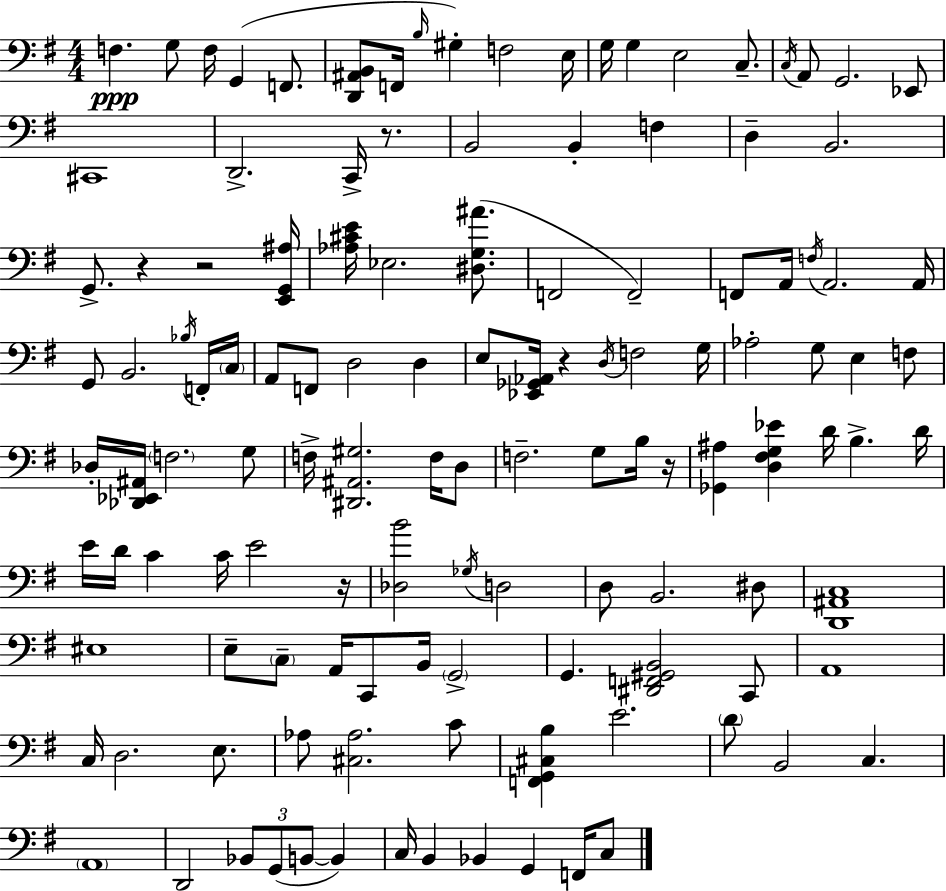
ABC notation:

X:1
T:
M:4/4
L:1/8
K:Em clef=bass
!ppp!=F,3 G, =F,/2 (G,,2 =F,,3/2 | [D,,^A,,B,,] =F,,/2 {B,/2} .^G,2) =F,4 E,/2 | G,/2 G,2 E,4 !tenuto!C,3/2 | {/C,/2} A,, G,,6 _E,, |
^C,,8 | !accent!D,,6 !accent!C,,/2 z3/2 | B,,4 .B,,2 =F,2 | !tenuto!D,2 B,,6 |
!accent!G,,3/2 z2 z4 [E,,G,,^A,]/2 | [_A,^CE]/2 _E,6 ([^D,G,^A]3/2 | =F,,4 !tenuto!=F,,4) | =F,, A,,/2 {/=F,/2} A,,6 A,,/2 |
G,, B,,6 {/_B,/2} .=F,,/2 C,/2 | A,, =F,, D,4 D,2 | E, [_E,,_G,,_A,,]/2 z2 {/D,/2} =F,4 =G,/2 | ._A,4 G, E,2 =F, |
._D,/2 [_D,,_E,,^A,,]/2 =F,6 G, | !accent!=F,/2 [^D,,^A,,^G,]6 =F,/2 =D, | !tenuto!=F,6 G, B,/2 z/2 | [_G,,^A,]2 [D,F,=G,_E]2 D/2 !accent!B,3 D/2 |
E/2 D/2 C2 C/2 E4 z/2 | [_D,B]4 {/_G,/2} =D,4 | D, B,,6 ^D, | [D,,^A,,C,]8 |
^E,8 | !tenuto!E, !tenuto!C, A,,/2 C,, B,,/2 !accent!G,,4 | G,,3 [^D,,=F,,^G,,B,,]4 C,, | A,,8 |
C,/2 D,6 E,3/2 | _A, [^C,_A,]6 =C | [=F,,G,,^C,B,]2 E6 | D B,,4 C,3 |
A,,8 | D,,4 (3_B,, (G,, =B,,- =B,,2) | C,/2 B,,2 _B,,2 G,,2 =F,,/2 C, |]